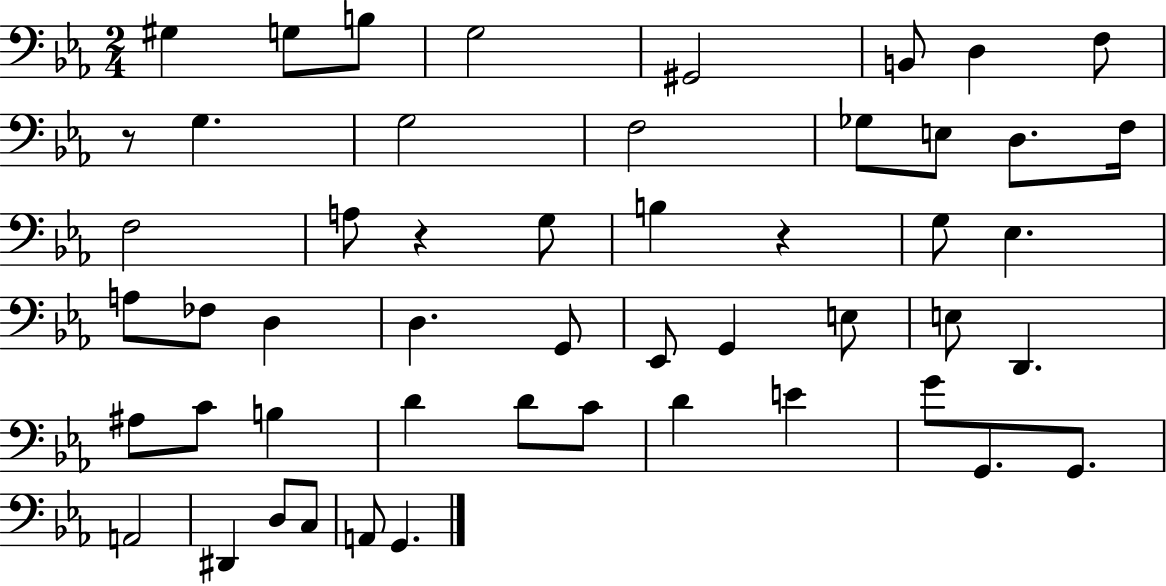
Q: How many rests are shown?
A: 3